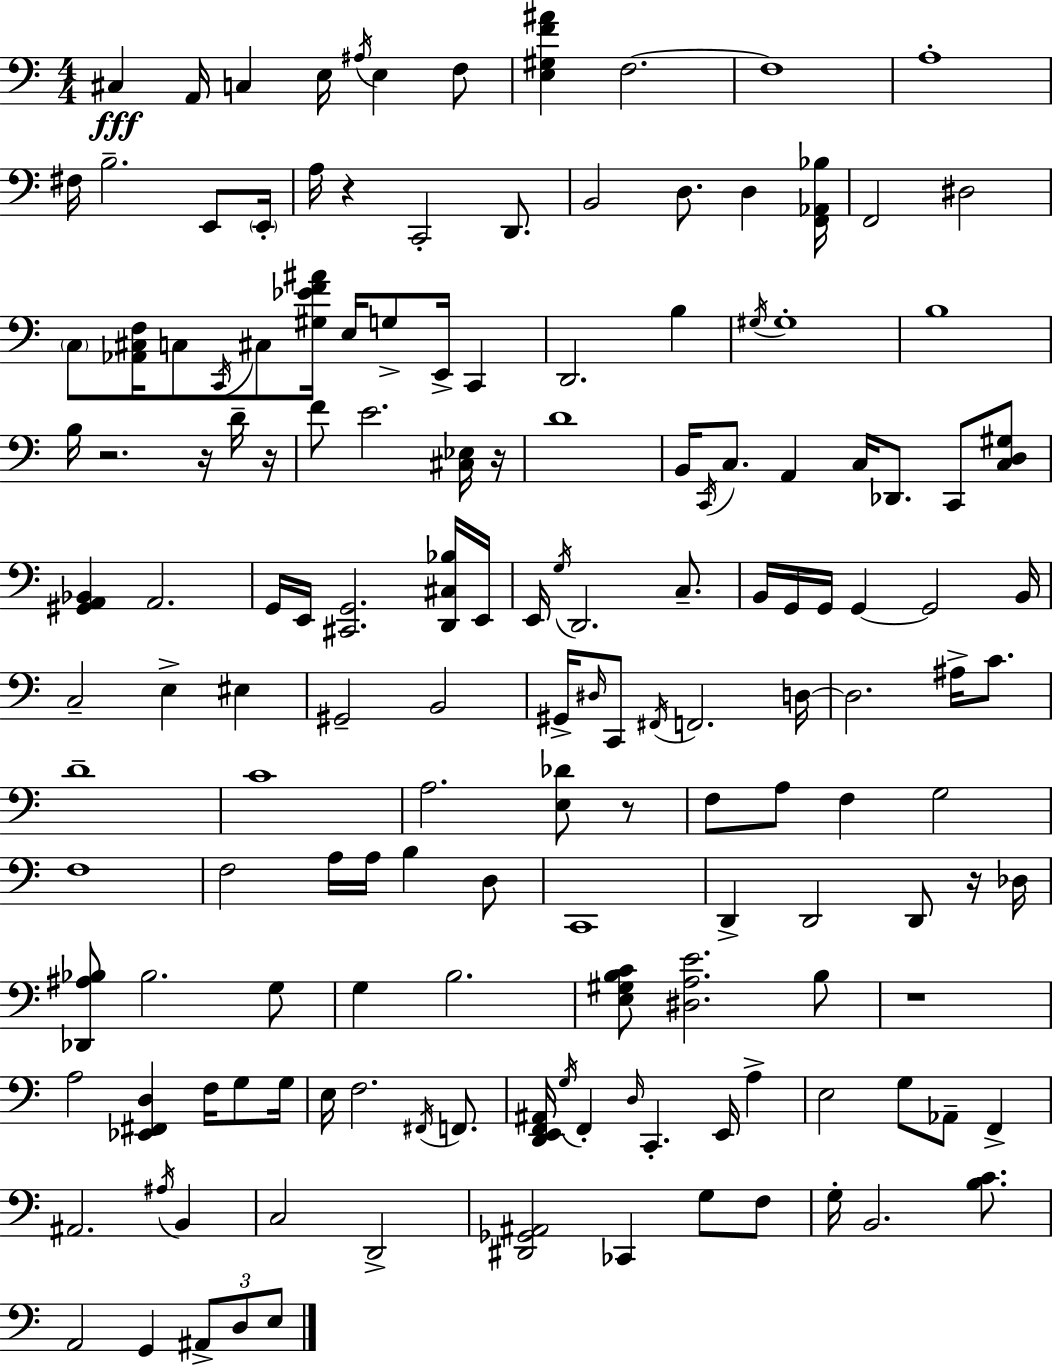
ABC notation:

X:1
T:
M:4/4
L:1/8
K:C clef=bass
!fff!^C,2 A,,/2 =C,2 E,/2 {/^A,/2} E,2 F, | [E,^G,F^A]2 F,6- | F,8 | .A,8 |
^F,/2 !tenuto!B,6 E,, .E,,/2 | A,/2 z2 .C,,4 D,,3/2 | B,,4 D,3/2 D,2 [F,,_A,,_B,]/2 | F,,4 ^D,4 |
C, [_A,,^C,F,]/2 =C, {/=C,,/2} ^C, [^G,_EF^A]/2 =E,/2 !accent!=G, !accent!=E,,/2 =C,,2 | D,,6 B,2 | {/^G,/2} .^G,8 | B,8 |
B,/2 z6 z/2 !tenuto!D/2 z/2 | F E6 [^C,_E,]/2 z/2 | D8 | B,,/2 {/C,,/2} C,3/2 A,,2 C,/2 _D,,3/2 C,, [C,=D,^G,] |
[^G,,A,,_B,,]2 A,,6 | G,,/2 E,,/2 [^C,,G,,]6 [D,,^C,_B,]/2 E,,/2 | E,,/2 {/G,/2} D,,6 !tenuto!C,3/2 | B,,/2 G,,/2 G,,/2 G,,2- G,,4 B,,/2 |
!tenuto!C,4 !accent!E,2 ^E,2 | !tenuto!^G,,4 B,,4 | !accent!^G,,/2 {^D,/2} C,, {/^F,,/2} =F,,6 =D,/2- | D,6 !accent!^A,/2 C3/2 |
!tenuto!D8 | C8 | A,6 [E,_D] z | F, A, F,2 G,4 |
F,8 | F,4 A,/2 A,/2 B,2 D, | C,,8 | !accent!D,,2 D,,4 D,, z/2 _D,/2 |
[_D,,^A,_B,] _B,6 G, | G,2 B,6 | [E,^G,B,C] [^D,A,E]6 B, | z8 |
A,4 [_E,,^F,,D,]2 =F,/2 G, G,/2 | E,/2 F,6 {/^F,,/2} =F,,3/2 | [D,,E,,F,,^A,,]/2 {/G,/2} .F,,2 {D,/2} .C,,3 E,,/2 !accent!=A,2 | E,4 G, !tenuto!_A,, !accent!F,,2 |
^A,,6 {/^A,/2} B,,2 | C,4 !accent!D,,4 | [^D,,_G,,^A,,]4 _C,,2 =G, F, | .G,/2 B,,6 [B,C]3/2 |
A,,4 G,,2 (3!accent!^A,, D, E, |]